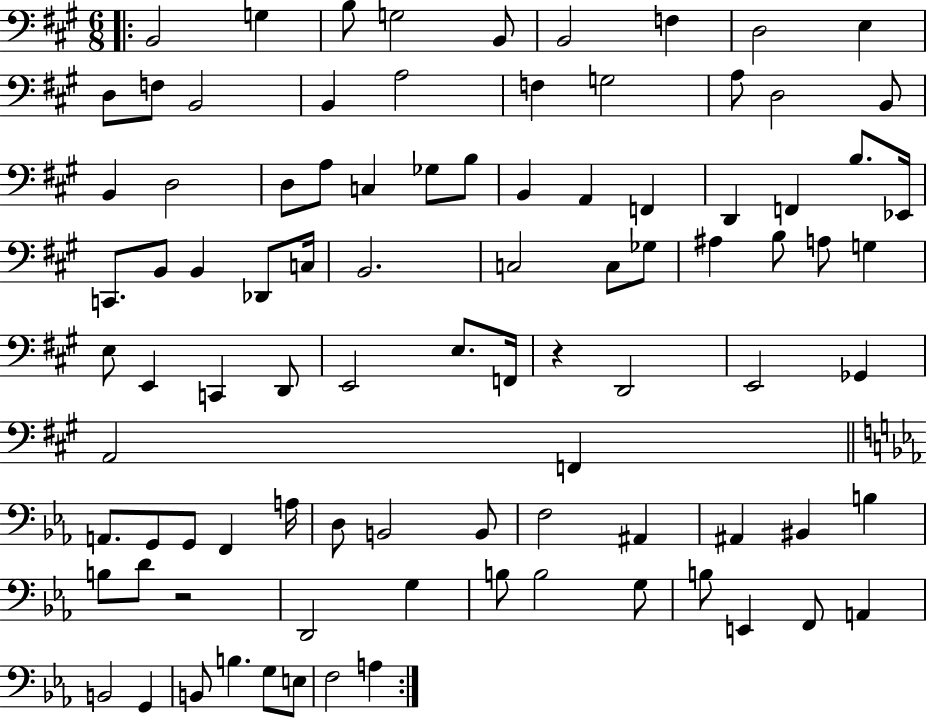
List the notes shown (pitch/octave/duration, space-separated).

B2/h G3/q B3/e G3/h B2/e B2/h F3/q D3/h E3/q D3/e F3/e B2/h B2/q A3/h F3/q G3/h A3/e D3/h B2/e B2/q D3/h D3/e A3/e C3/q Gb3/e B3/e B2/q A2/q F2/q D2/q F2/q B3/e. Eb2/s C2/e. B2/e B2/q Db2/e C3/s B2/h. C3/h C3/e Gb3/e A#3/q B3/e A3/e G3/q E3/e E2/q C2/q D2/e E2/h E3/e. F2/s R/q D2/h E2/h Gb2/q A2/h F2/q A2/e. G2/e G2/e F2/q A3/s D3/e B2/h B2/e F3/h A#2/q A#2/q B#2/q B3/q B3/e D4/e R/h D2/h G3/q B3/e B3/h G3/e B3/e E2/q F2/e A2/q B2/h G2/q B2/e B3/q. G3/e E3/e F3/h A3/q